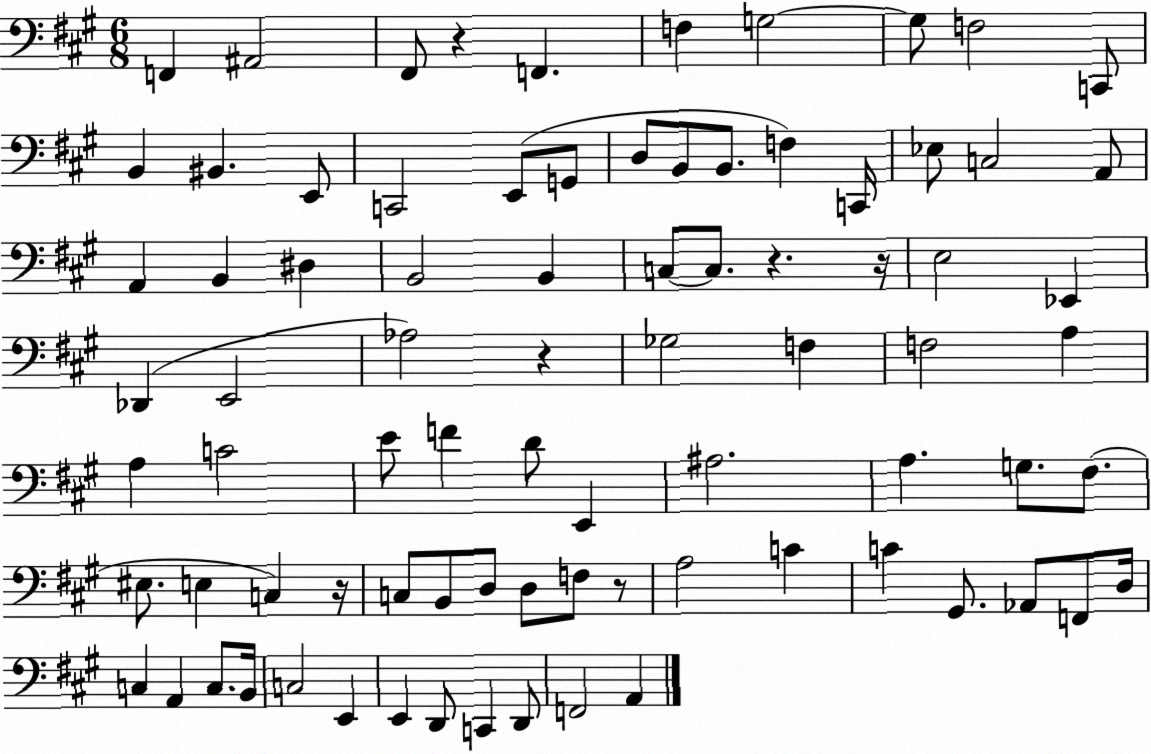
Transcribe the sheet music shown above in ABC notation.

X:1
T:
M:6/8
L:1/8
K:A clef=bass
=F,,2 ^A,,4 | F,, z2 =F,,3 | =F,2 =G,4- | =G, =F,4 =C,, |
B,,2 ^B,,3 E,, | =C,,4 (E,, =G,, | D, B,, B,,3/2 =F,2) =C,,/2 | _E, =C,4 A,, |
A,,2 B,,2 ^D,2 | B,,4 B,,2 | =C,- =C,3/2 z3 z/2 | E,4 _E,,2 |
(_D,,2 E,,4 | _A,4) z2 | _G,4 =F,2 | =F,4 A,2 |
A,2 =C4 | E =F2 D E,,2 | ^A,6 | A,3 =G,3/2 (F,3/2 |
^E,3/2 =E,2 =C,2) z/2 | =C, B,, D, D, =F, z | A,4 =C2 | =C2 G,,3/2 _A,, =F,, D,/2 |
=C,2 A,,2 =C,3/2 B,,/2 | =C,4 E,,2 | E,,2 D,, =C,,2 D,, | =F,,4 A,,2 |]